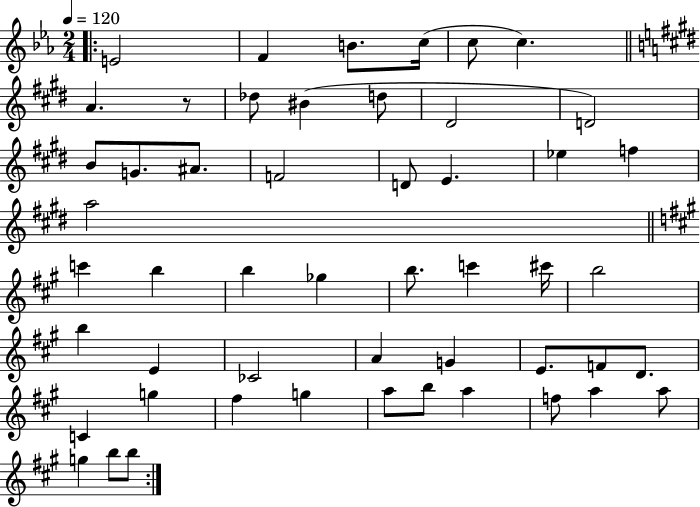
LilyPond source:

{
  \clef treble
  \numericTimeSignature
  \time 2/4
  \key ees \major
  \tempo 4 = 120
  \repeat volta 2 { \bar ".|:" e'2 | f'4 b'8. c''16( | c''8 c''4.) | \bar "||" \break \key e \major a'4. r8 | des''8 bis'4( d''8 | dis'2 | d'2) | \break b'8 g'8. ais'8. | f'2 | d'8 e'4. | ees''4 f''4 | \break a''2 | \bar "||" \break \key a \major c'''4 b''4 | b''4 ges''4 | b''8. c'''4 cis'''16 | b''2 | \break b''4 e'4 | ces'2 | a'4 g'4 | e'8. f'8 d'8. | \break c'4 g''4 | fis''4 g''4 | a''8 b''8 a''4 | f''8 a''4 a''8 | \break g''4 b''8 b''8 | }
}